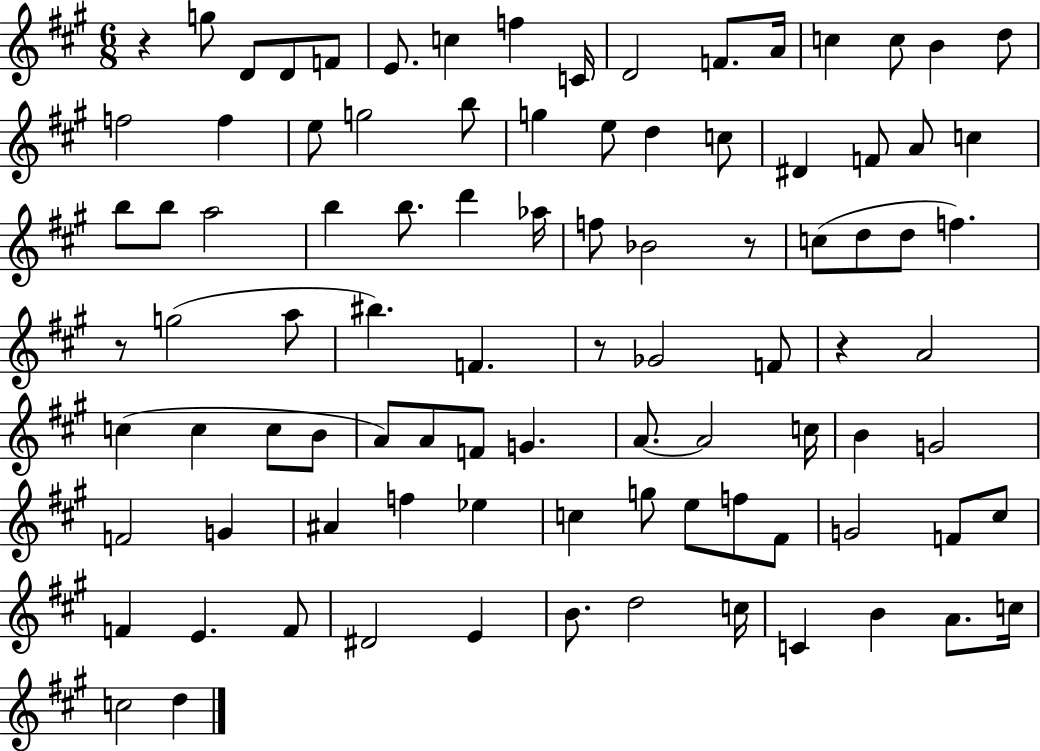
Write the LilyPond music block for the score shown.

{
  \clef treble
  \numericTimeSignature
  \time 6/8
  \key a \major
  r4 g''8 d'8 d'8 f'8 | e'8. c''4 f''4 c'16 | d'2 f'8. a'16 | c''4 c''8 b'4 d''8 | \break f''2 f''4 | e''8 g''2 b''8 | g''4 e''8 d''4 c''8 | dis'4 f'8 a'8 c''4 | \break b''8 b''8 a''2 | b''4 b''8. d'''4 aes''16 | f''8 bes'2 r8 | c''8( d''8 d''8 f''4.) | \break r8 g''2( a''8 | bis''4.) f'4. | r8 ges'2 f'8 | r4 a'2 | \break c''4( c''4 c''8 b'8 | a'8) a'8 f'8 g'4. | a'8.~ a'2 c''16 | b'4 g'2 | \break f'2 g'4 | ais'4 f''4 ees''4 | c''4 g''8 e''8 f''8 fis'8 | g'2 f'8 cis''8 | \break f'4 e'4. f'8 | dis'2 e'4 | b'8. d''2 c''16 | c'4 b'4 a'8. c''16 | \break c''2 d''4 | \bar "|."
}